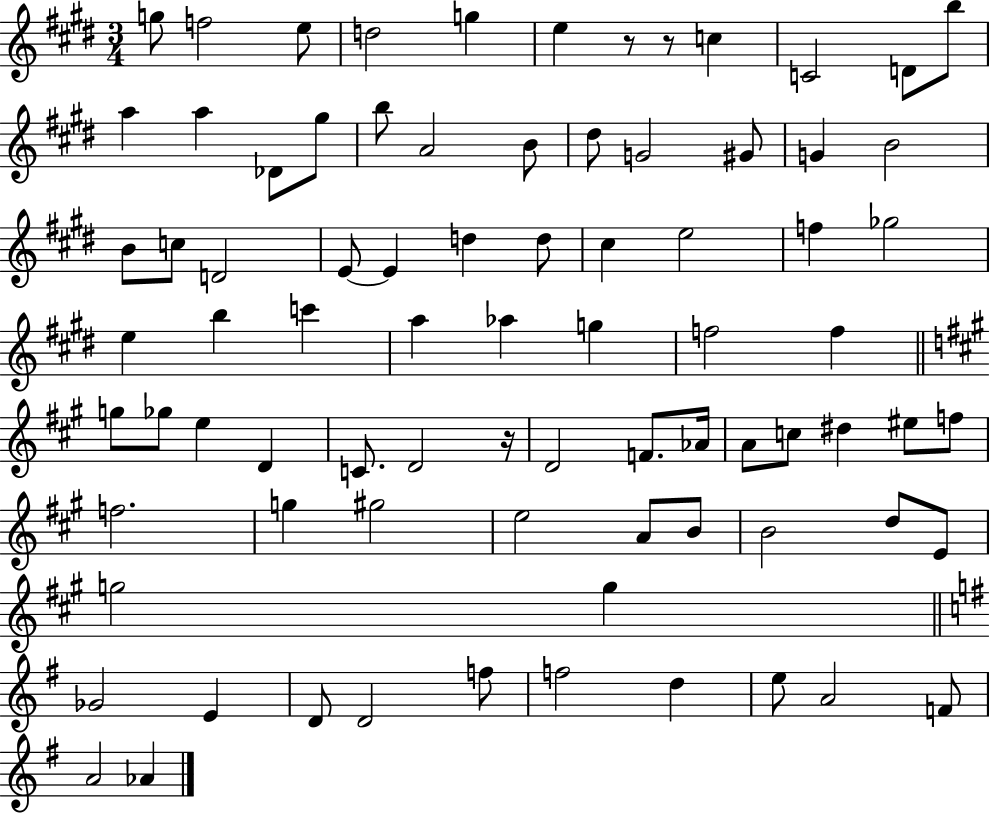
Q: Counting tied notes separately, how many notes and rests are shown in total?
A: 81